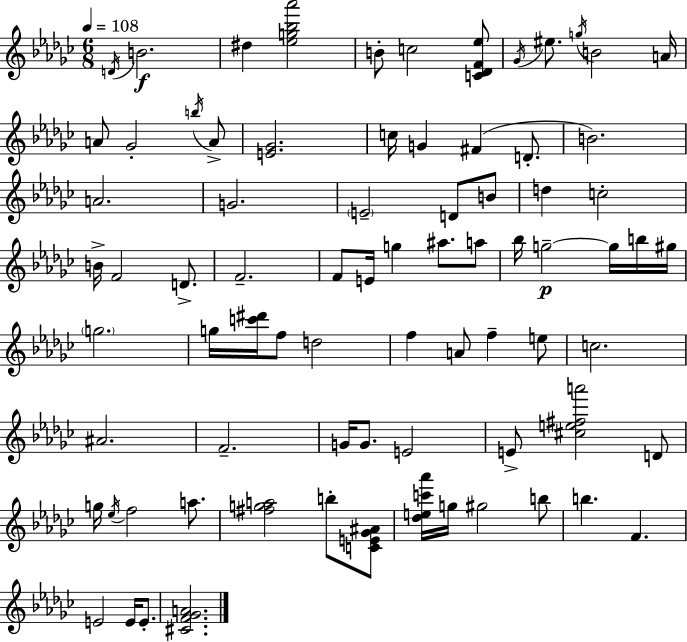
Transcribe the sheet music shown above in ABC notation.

X:1
T:
M:6/8
L:1/8
Q:1/4=108
K:Ebm
{/=D/2} !f!=B6 | ^d2 [e=gba']4 | .=B =c4 [=CDFe] | {/G/2} ^e3/2 {/=g/2} =B4 =A/2 |
=A .G4 {/=b/2} !accent!=A | [=EG]6 | =c/2 =G2 (^F2 .=D3/2 | =B6) |
=A6 | =G6 | !tenuto!=E4 =D =B | =d2 .=c4 |
!accent!=B/2 F4 !accent!=D3/2 | !tenuto!F6 | F =E/2 =g2 ^a3/2 =a | b/2 !p!!tenuto!=g4- =g/2 =b/2 ^g/2 |
=g6 | =g/2 [=c'^d']/2 f =d4 | f2 =A !tenuto!f2 =e | =c6 |
^A6 | !tenuto!F6 | =G/2 =G3/2 =E4 | !accent!=E [^c=e^f=a']4 =D |
=g/2 {/e/2} f4 =a3/2 | [^f=g=a]4 .=b [=C=E_G^A] | [d=e=c'a']/2 =g/2 ^g4 =b | =b3 F3 |
=E4 =E/2 .=E3/2 | [^CFG=A]6 |]